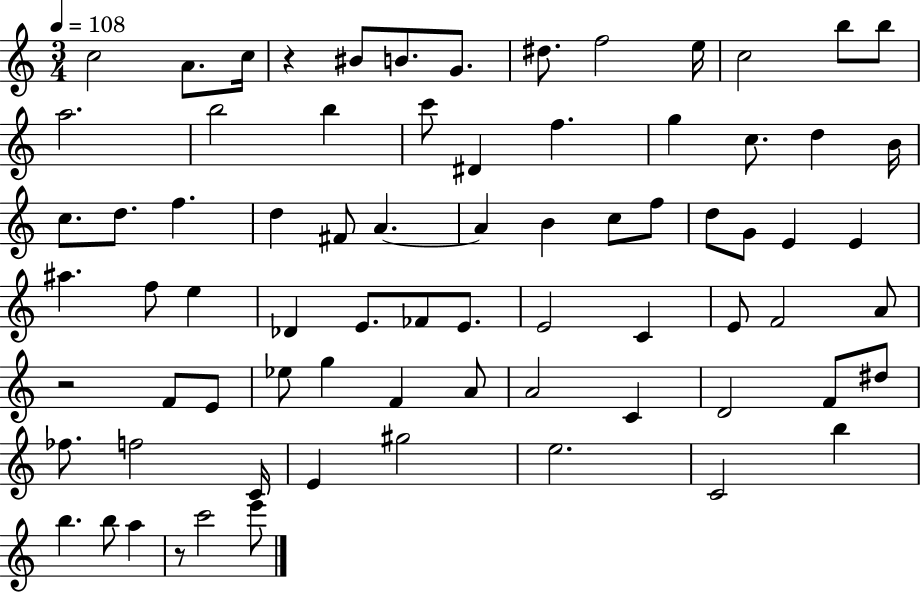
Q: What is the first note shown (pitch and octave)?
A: C5